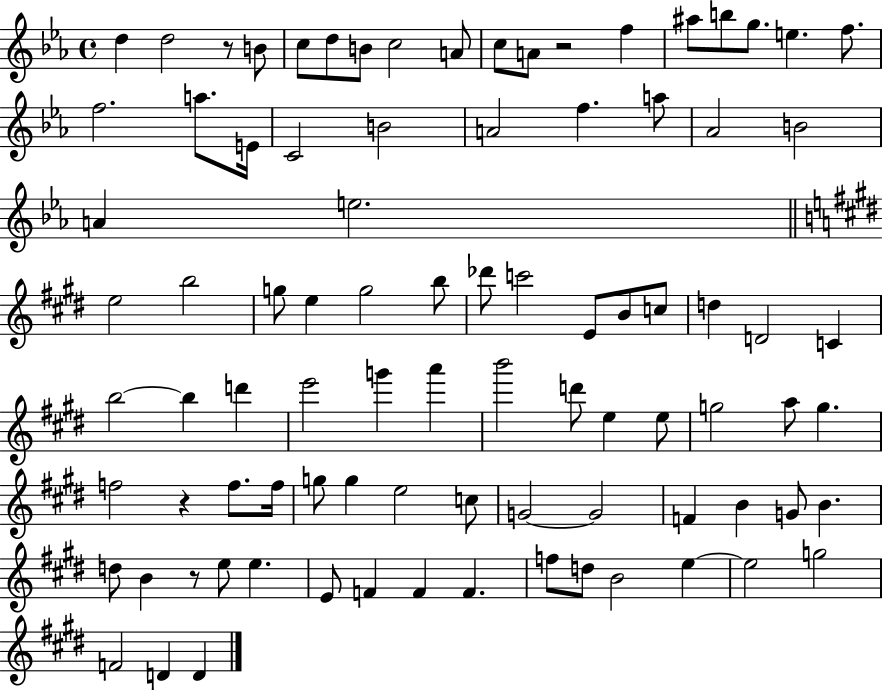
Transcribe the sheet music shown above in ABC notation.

X:1
T:
M:C
L:1/8
K:Eb
d2 d4 z =B | c d =B c4 =A | c =A z4 f2 | ^a =b g3/2 =e3 f3/2 |
f6 =a3/2 =E/2 | C4 =B4 | =A4 f3 =a | A4 =B4 |
=A2 =e6 ||
K:E
e4 b4 | =g e2 =g4 b | _d' =c'4 E B =c | =d2 =D4 =C2 |
b4- b2 =d'2 | e'4 =g'2 a'2 | b'4 =d' e2 e | =g4 a =g3 |
=f4 z2 =f3/2 =f/2 | =g =g2 e4 =c | =G4- =G4 | =F2 B2 =G B3 |
=d B2 z e e3 | E =F2 =F2 =F3 | =f =d B4 e2- | e4 =g4 |
=F4 =D2 =D2 |]